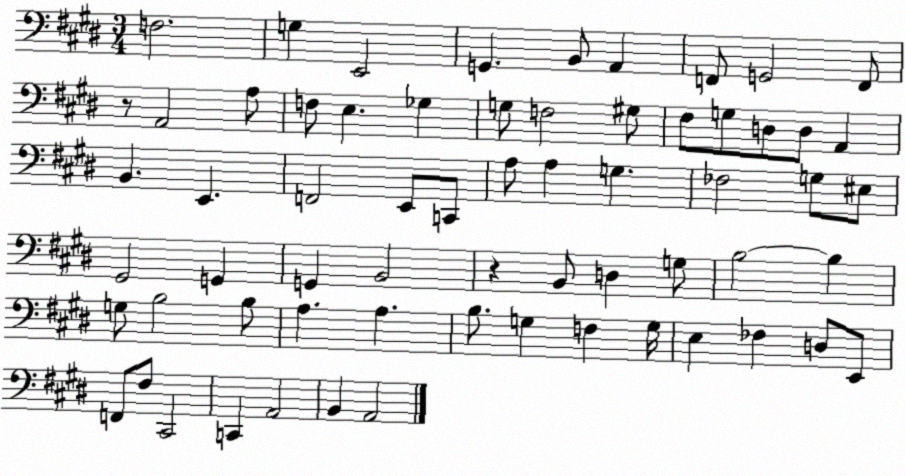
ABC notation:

X:1
T:
M:3/4
L:1/8
K:E clef=bass
=F,6 | =G,2 E,,4 | =G,,3 B,, A,,2 | =F,, =G,,4 =F,, |
z A,,4 A, | =F, E,3 _G,2 | =G, =F,4 ^G, | F, =G, =D, =D, A,,2 |
B,,3 E,,3 | =F,,4 E,, =C,, | A, A,2 =G,3 | _F,4 =G, ^E, |
G,,4 =G,,2 | =G,,2 B,,4 | z2 B,, =D,2 =G, | B,4- B,2 |
=G, B,4 B, | A,3 A,3 | B,3/2 =G,2 =F,2 =G,/2 | E,2 _F,2 =D, E,, |
=F,, ^F, C,,4 | =C,,2 A,,4 | B,,2 A,,4 |]